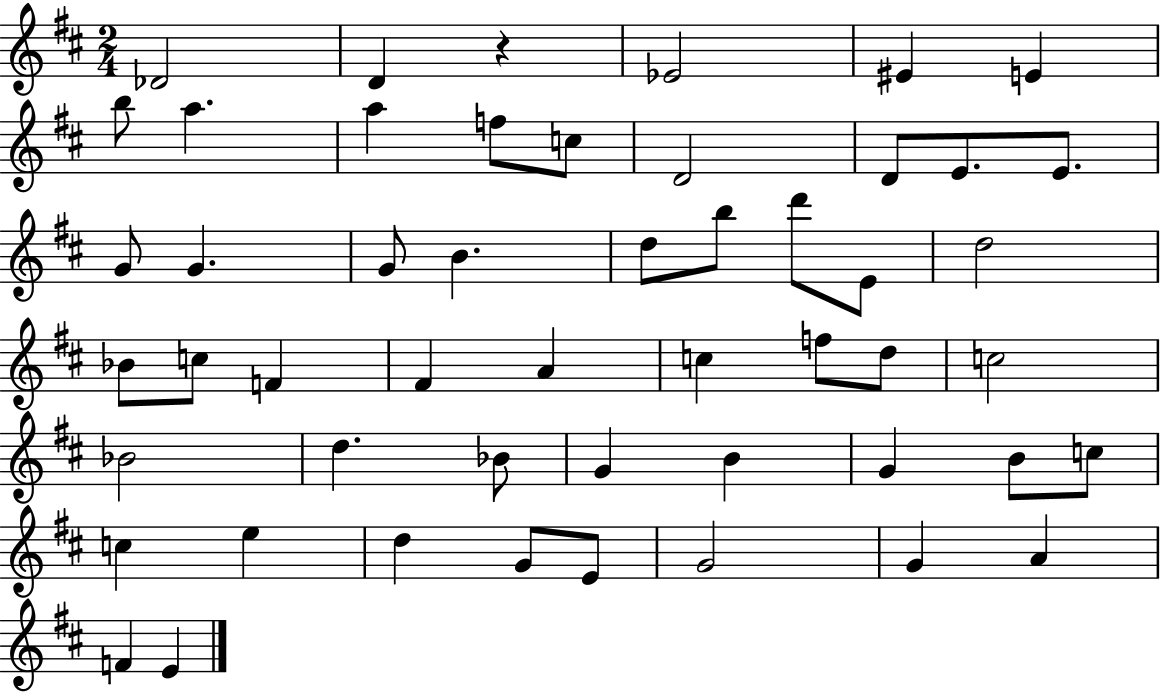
Db4/h D4/q R/q Eb4/h E#4/q E4/q B5/e A5/q. A5/q F5/e C5/e D4/h D4/e E4/e. E4/e. G4/e G4/q. G4/e B4/q. D5/e B5/e D6/e E4/e D5/h Bb4/e C5/e F4/q F#4/q A4/q C5/q F5/e D5/e C5/h Bb4/h D5/q. Bb4/e G4/q B4/q G4/q B4/e C5/e C5/q E5/q D5/q G4/e E4/e G4/h G4/q A4/q F4/q E4/q